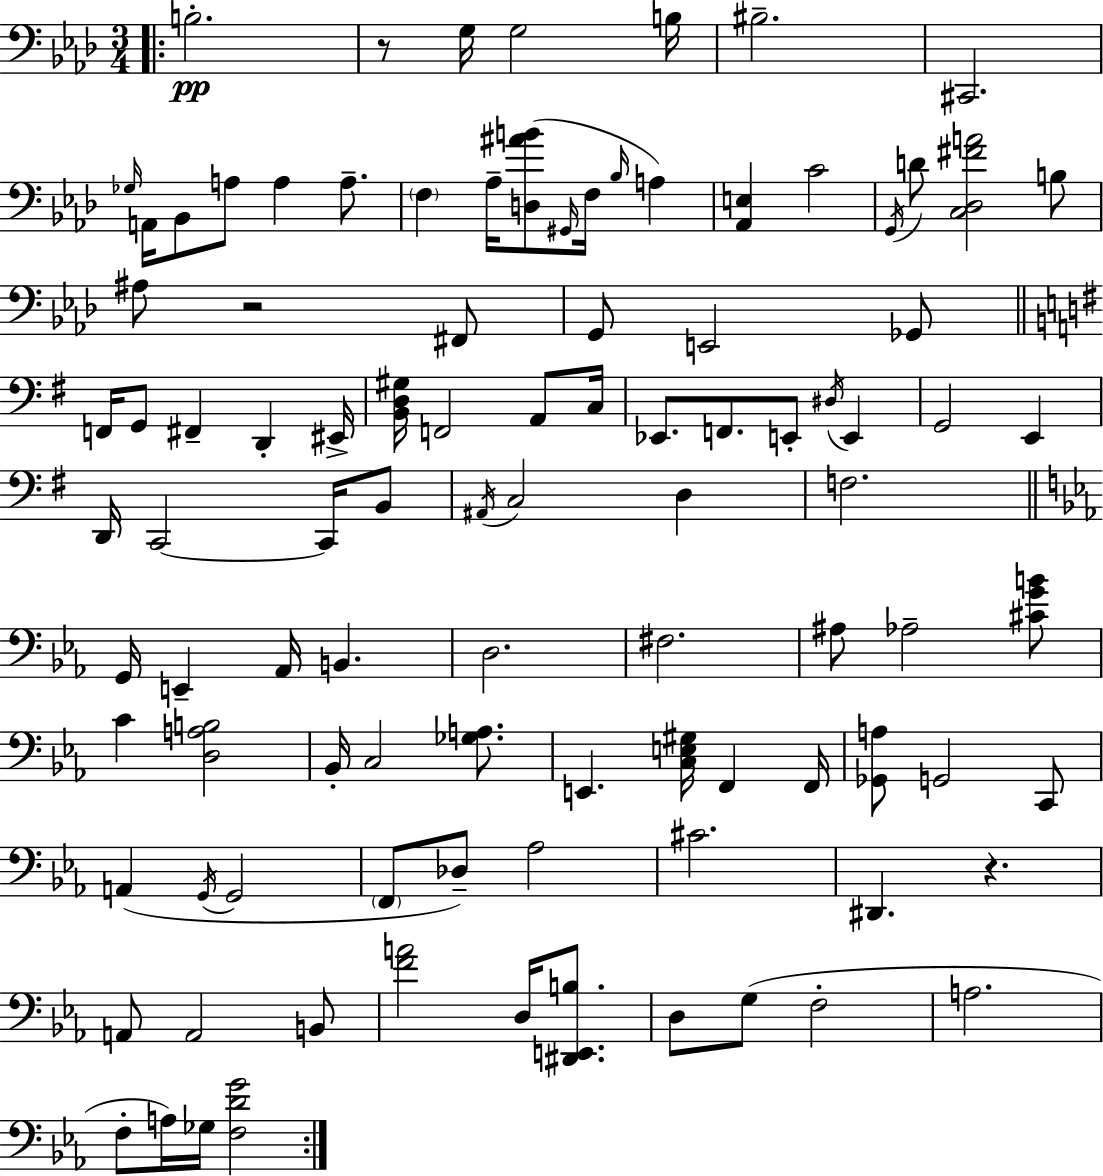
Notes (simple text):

B3/h. R/e G3/s G3/h B3/s B#3/h. C#2/h. {Gb3/s} A2/s Bb2/e A3/e A3/q A3/e. F3/q Ab3/s [D3,A#4,B4]/e {G#2/s} F3/s {Bb3/s} A3/q [Ab2,E3]/q C4/h {G2/s} D4/e [C3,Db3,F#4,A4]/h B3/e A#3/e R/h F#2/e G2/e E2/h Gb2/e F2/s G2/e F#2/q D2/q E#2/s [B2,D3,G#3]/s F2/h A2/e C3/s Eb2/e. F2/e. E2/e {D#3/s} E2/q G2/h E2/q D2/s C2/h C2/s B2/e {A#2/s} C3/h D3/q F3/h. G2/s E2/q Ab2/s B2/q. D3/h. F#3/h. A#3/e Ab3/h [C#4,G4,B4]/e C4/q [D3,A3,B3]/h Bb2/s C3/h [Gb3,A3]/e. E2/q. [C3,E3,G#3]/s F2/q F2/s [Gb2,A3]/e G2/h C2/e A2/q {G2/s} G2/h F2/e Db3/e Ab3/h C#4/h. D#2/q. R/q. A2/e A2/h B2/e [F4,A4]/h D3/s [D#2,E2,B3]/e. D3/e G3/e F3/h A3/h. F3/e A3/s Gb3/s [F3,D4,G4]/h